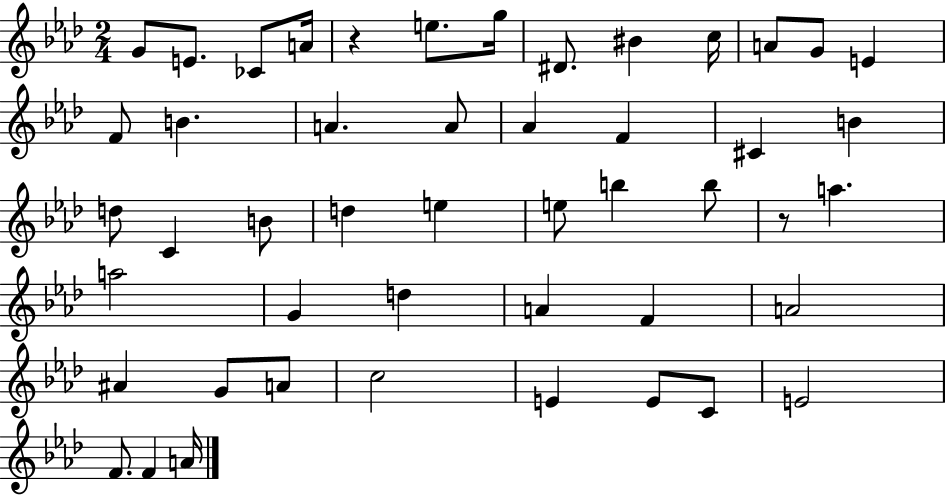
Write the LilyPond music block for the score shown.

{
  \clef treble
  \numericTimeSignature
  \time 2/4
  \key aes \major
  g'8 e'8. ces'8 a'16 | r4 e''8. g''16 | dis'8. bis'4 c''16 | a'8 g'8 e'4 | \break f'8 b'4. | a'4. a'8 | aes'4 f'4 | cis'4 b'4 | \break d''8 c'4 b'8 | d''4 e''4 | e''8 b''4 b''8 | r8 a''4. | \break a''2 | g'4 d''4 | a'4 f'4 | a'2 | \break ais'4 g'8 a'8 | c''2 | e'4 e'8 c'8 | e'2 | \break f'8. f'4 a'16 | \bar "|."
}